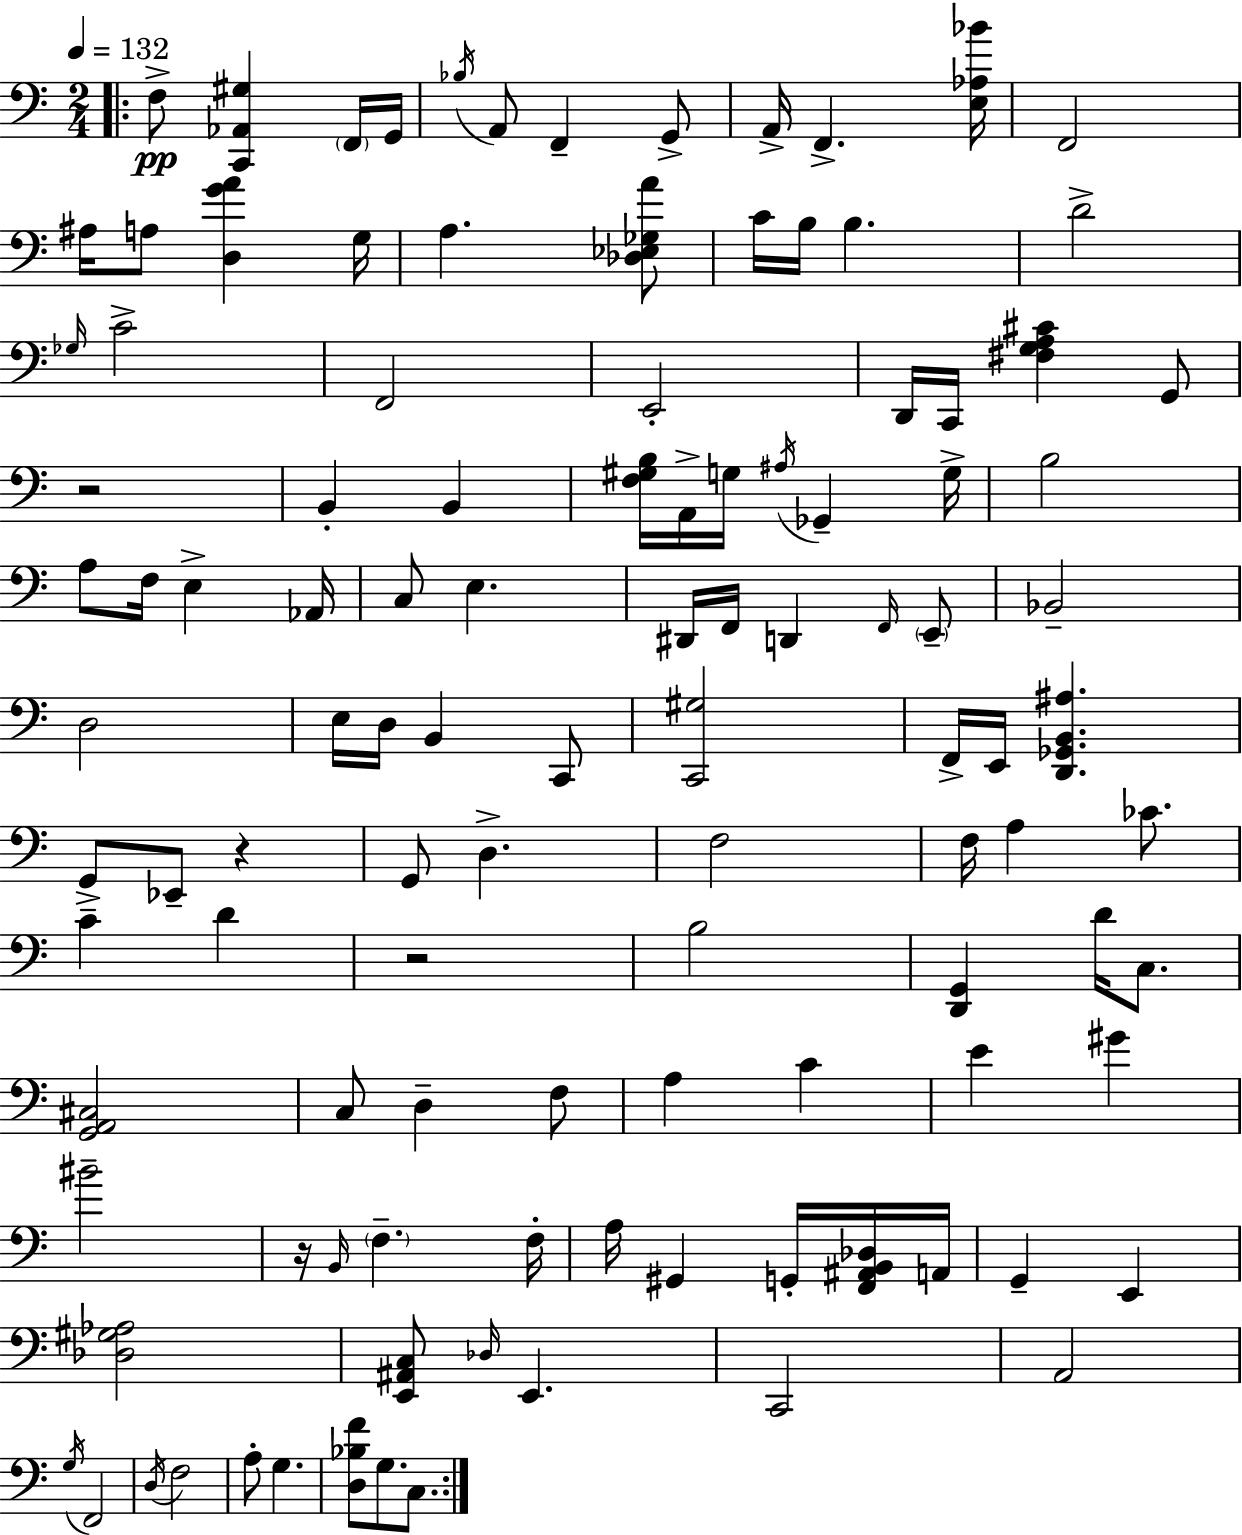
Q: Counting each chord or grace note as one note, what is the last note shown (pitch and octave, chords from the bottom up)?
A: C3